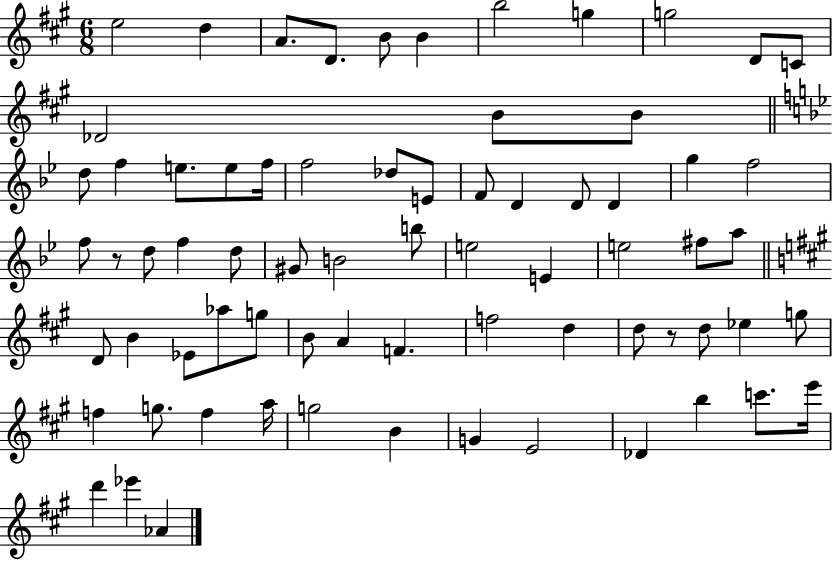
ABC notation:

X:1
T:
M:6/8
L:1/8
K:A
e4 d2 | A3/2 D3/2 B B2 | b4 =g2 | =g4 D =C |
_D4 B B ||
K:Gm
d f2 =e3/2 =e f/2 | f4 _d =E | F D2 D D2 | g2 f4 |
f z d f2 d | ^G =B4 =b | =e4 =E2 | =e4 ^f a ||
K:A
D B2 _E _a =g | B A2 =F3 | =f4 d2 | d z d _e2 =g |
=f2 =g3/2 =f2 a/2 | =g4 B2 | =G2 E4 | _D2 b2 =c'3/2 e'/2 |
d'2 _e'2 _A2 |]